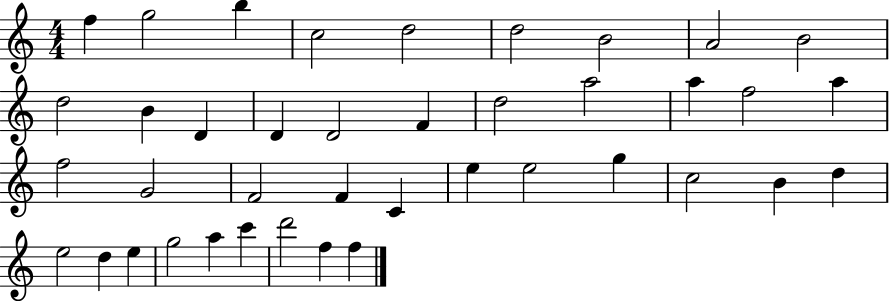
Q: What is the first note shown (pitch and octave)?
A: F5